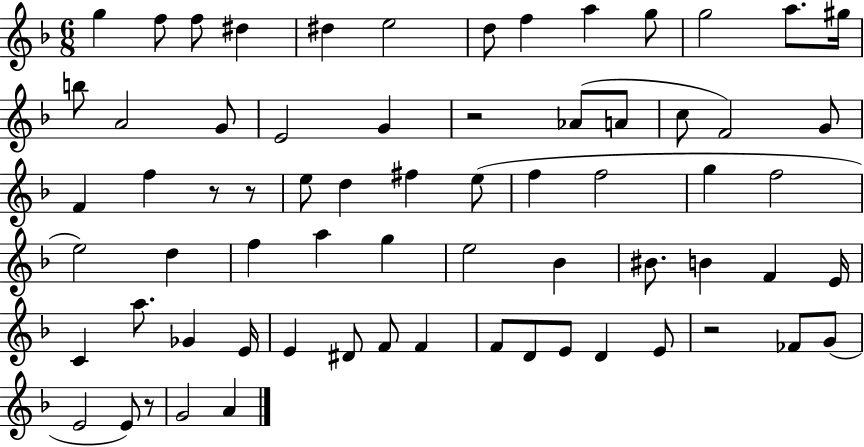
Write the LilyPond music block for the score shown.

{
  \clef treble
  \numericTimeSignature
  \time 6/8
  \key f \major
  g''4 f''8 f''8 dis''4 | dis''4 e''2 | d''8 f''4 a''4 g''8 | g''2 a''8. gis''16 | \break b''8 a'2 g'8 | e'2 g'4 | r2 aes'8( a'8 | c''8 f'2) g'8 | \break f'4 f''4 r8 r8 | e''8 d''4 fis''4 e''8( | f''4 f''2 | g''4 f''2 | \break e''2) d''4 | f''4 a''4 g''4 | e''2 bes'4 | bis'8. b'4 f'4 e'16 | \break c'4 a''8. ges'4 e'16 | e'4 dis'8 f'8 f'4 | f'8 d'8 e'8 d'4 e'8 | r2 fes'8 g'8( | \break e'2 e'8) r8 | g'2 a'4 | \bar "|."
}